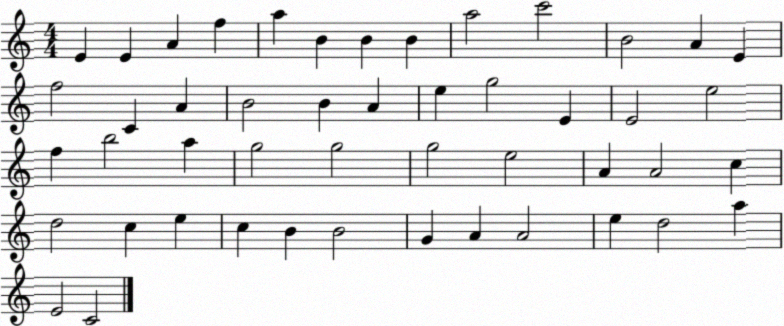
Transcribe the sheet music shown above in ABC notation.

X:1
T:
M:4/4
L:1/8
K:C
E2 E2 A2 f2 | a2 B2 B2 B2 | a4 c'4 | B4 A2 E2 |
f4 C2 A2 | B4 B2 A2 | e2 g4 E2 | E4 e4 |
f2 b4 a2 | g4 g4 | g4 e4 | A2 A4 c2 |
d4 c2 e2 | c2 B2 B4 | G2 A2 A4 | e2 d4 a2 |
E4 C4 |]